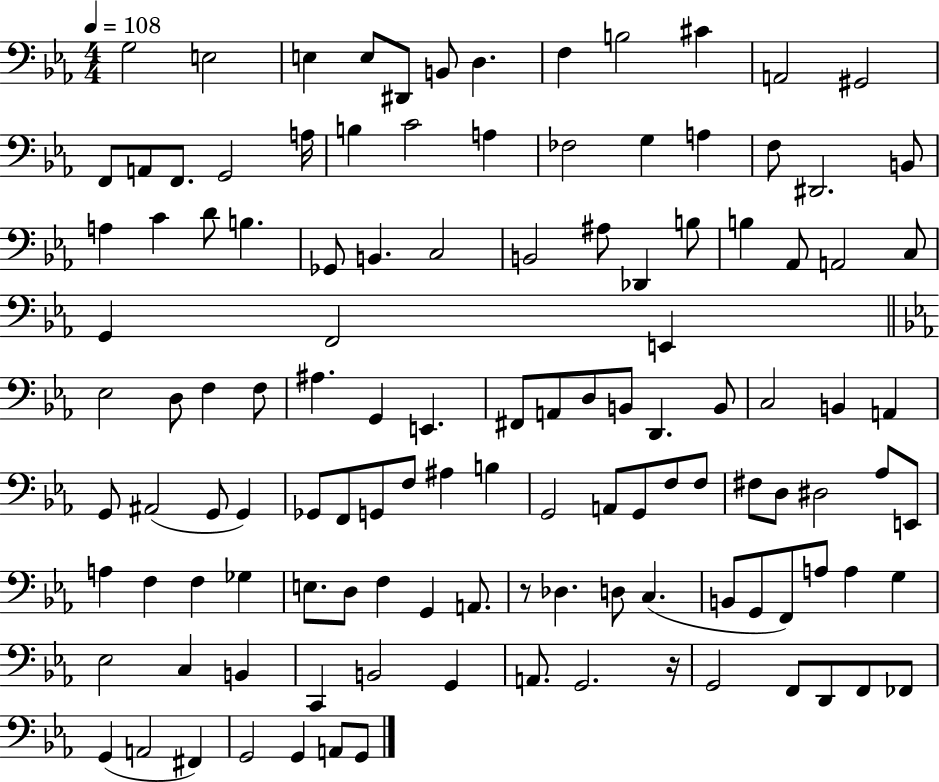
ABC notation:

X:1
T:
M:4/4
L:1/8
Q:1/4=108
K:Eb clef=bass
G,4 =E,4 | =E,2 =E, ^D,, =B,, =D,3 | F,2 =B,4 ^C2 | =A,,4 ^G,,4 |
F,, =A,, F,,3/2 G,,4 =A,/2 | =B,2 C4 =A,2 | _F,4 G,2 =A,2 | F, ^D,,6 =B,, |
=A,2 C2 D =B,3 | _G,, =B,,3 C,4 | =B,,4 ^A, _D,,2 =B, | =B,2 A,, =A,,4 C, |
G,,2 F,,4 =E,,2 ||
K:Eb clef=bass
E,4 D, F,2 F, | ^A,3 G,,2 =E,,3 | ^F,, =A,, D, =B,, D,,3 =B,, | C,4 =B,,2 =A,,2 |
G,, (^A,,4 G,, G,,2) | _G,, F,, =G,, F, ^A,2 =B,2 | G,,4 =A,, G,, F, F, | ^F, D, ^D,4 A, =E,, |
=A,2 F,2 F,2 _G,2 | =E,3/2 D, F,2 G,,2 =A,,3/2 | z _D,3 =D, (C,3 | =B,, G,, F,,) =A, =A,2 G,2 |
E,4 C,2 =B,,2 | C,,2 =B,,4 G,,2 | =A,,3/2 G,,6 z/2 | G,,4 F,, D,, F,, _F,, |
(G,,2 =A,,4 ^F,,2) | G,,4 G,,2 =A,, G,, |]